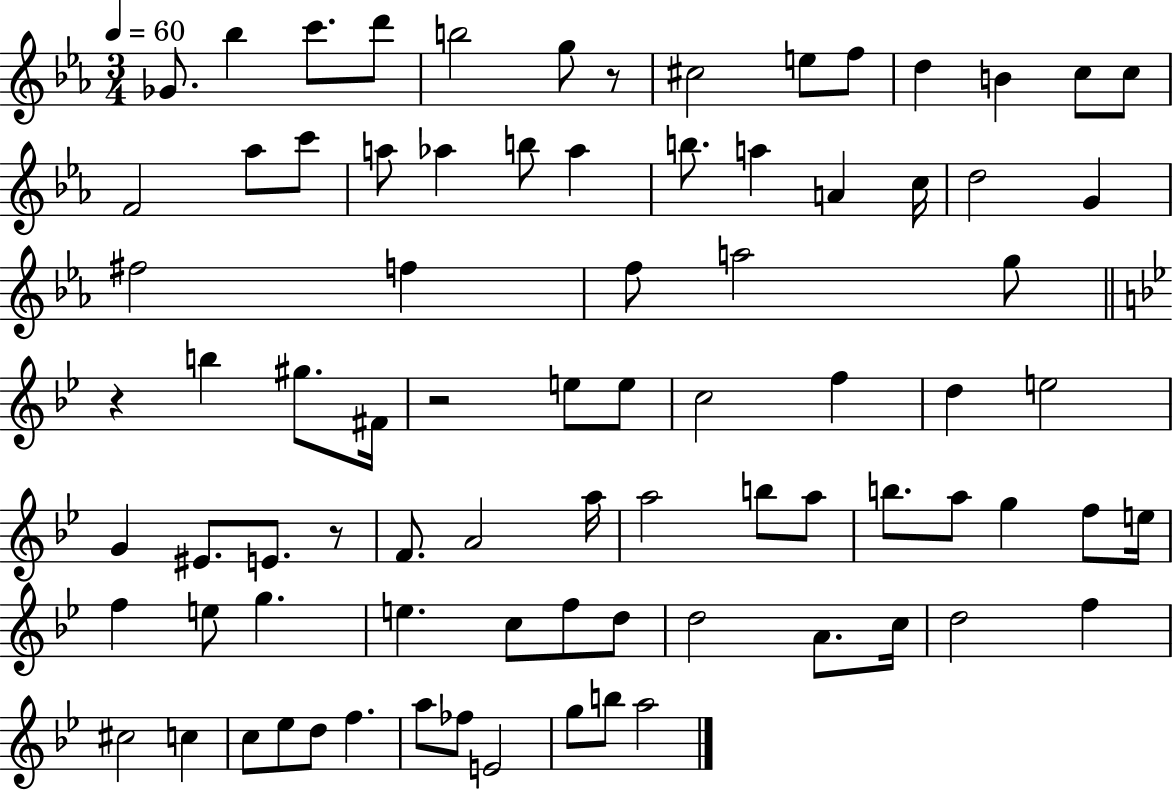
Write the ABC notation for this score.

X:1
T:
M:3/4
L:1/8
Q:1/4=60
K:Eb
_G3/2 b2 c'3/2 d' | =b4 g z | ^c4 =e f | d2 =B2 c c |
F4 a c' | =a _a2 =b _a2 | =b3/2 =a2 =A2 c/2 | d4 G2 |
^f4 =f2 | f =a4 g ||
K:Bb
z2 =b2 ^g3/2 ^F/2 | z4 =e =e | c4 f2 | d2 =e4 |
G2 ^E3/2 =E3/2 z | F3/2 A4 a/2 | a4 =b a | =b3/2 a g2 f =e/2 |
f2 =e g3 | =e3 c f d | d4 A3/2 c/2 | d4 f2 |
^c4 =c2 | c e d f3 | a _f =E4 | g =b a4 |]